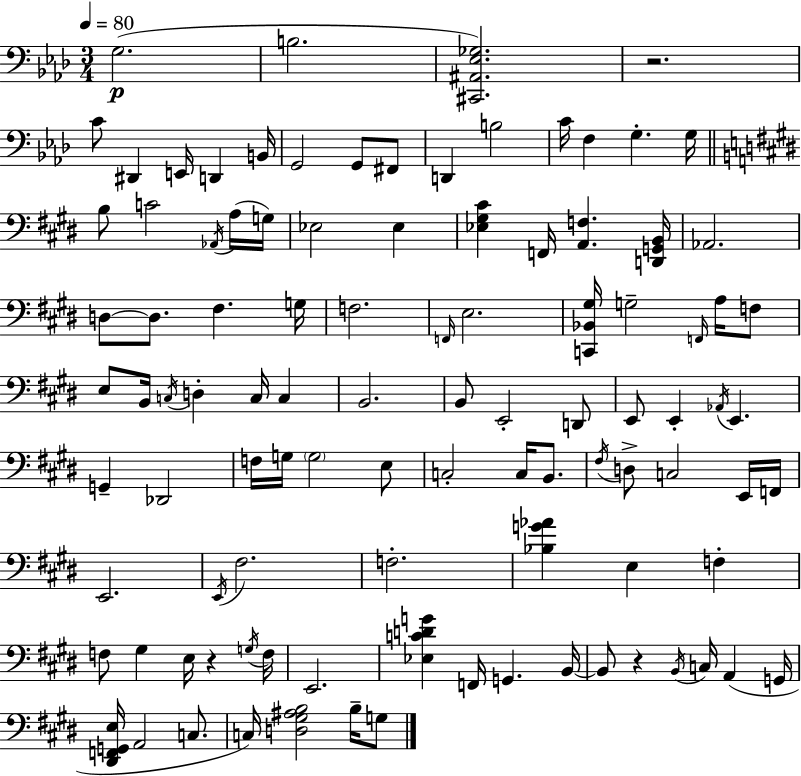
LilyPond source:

{
  \clef bass
  \numericTimeSignature
  \time 3/4
  \key f \minor
  \tempo 4 = 80
  g2.(\p | b2. | <cis, ais, ees ges>2.) | r2. | \break c'8 dis,4 e,16 d,4 b,16 | g,2 g,8 fis,8 | d,4 b2 | c'16 f4 g4.-. g16 | \break \bar "||" \break \key e \major b8 c'2 \acciaccatura { aes,16 }( a16 g16) | ees2 ees4 | <ees gis cis'>4 f,16 <a, f>4. <d, g, b,>16 | aes,2. | \break d8~ d8. fis4. g16 | f2. | \grace { f,16 } e2. | <c, bes, gis>16 g2-- \grace { f,16 } a16 f8 | \break e8 b,16 \acciaccatura { c16 } d4-. c16 c4 | b,2. | b,8 e,2-. d,8 | e,8 e,4-. \acciaccatura { aes,16 } e,4. | \break g,4-- des,2 | f16 g16 \parenthesize g2 e8 | c2-. c16 b,8. | \acciaccatura { fis16 } d8-> c2 e,16 f,16 | \break e,2. | \acciaccatura { e,16 } fis2. | f2.-. | <bes g' aes'>4 e4 f4-. | \break f8 gis4 e16 r4 \acciaccatura { g16 } f16 | e,2. | <ees c' d' g'>4 f,16 g,4. b,16~ | b,8 r4 \acciaccatura { b,16 } c16 a,4( g,16 | \break <dis, f, g, e>16 a,2 c8. | c16) <d gis ais b>2 b16-- g8 | \bar "|."
}